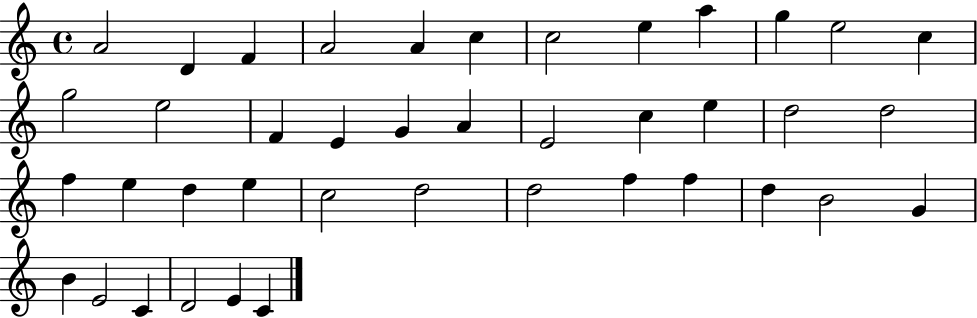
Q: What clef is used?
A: treble